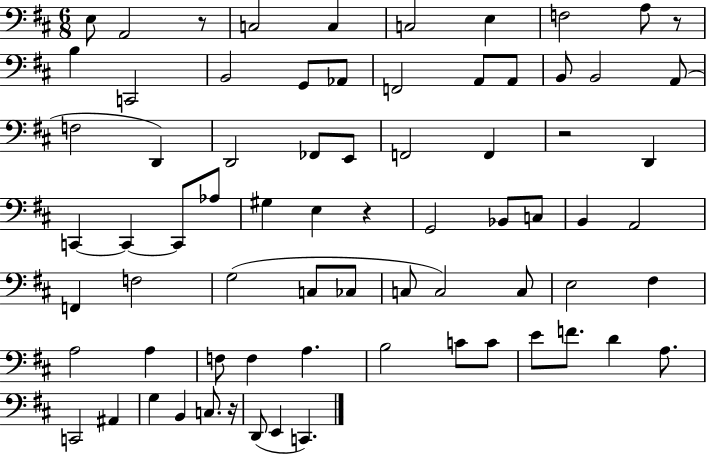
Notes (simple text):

E3/e A2/h R/e C3/h C3/q C3/h E3/q F3/h A3/e R/e B3/q C2/h B2/h G2/e Ab2/e F2/h A2/e A2/e B2/e B2/h A2/e F3/h D2/q D2/h Fb2/e E2/e F2/h F2/q R/h D2/q C2/q C2/q C2/e Ab3/e G#3/q E3/q R/q G2/h Bb2/e C3/e B2/q A2/h F2/q F3/h G3/h C3/e Cb3/e C3/e C3/h C3/e E3/h F#3/q A3/h A3/q F3/e F3/q A3/q. B3/h C4/e C4/e E4/e F4/e. D4/q A3/e. C2/h A#2/q G3/q B2/q C3/e. R/s D2/e E2/q C2/q.